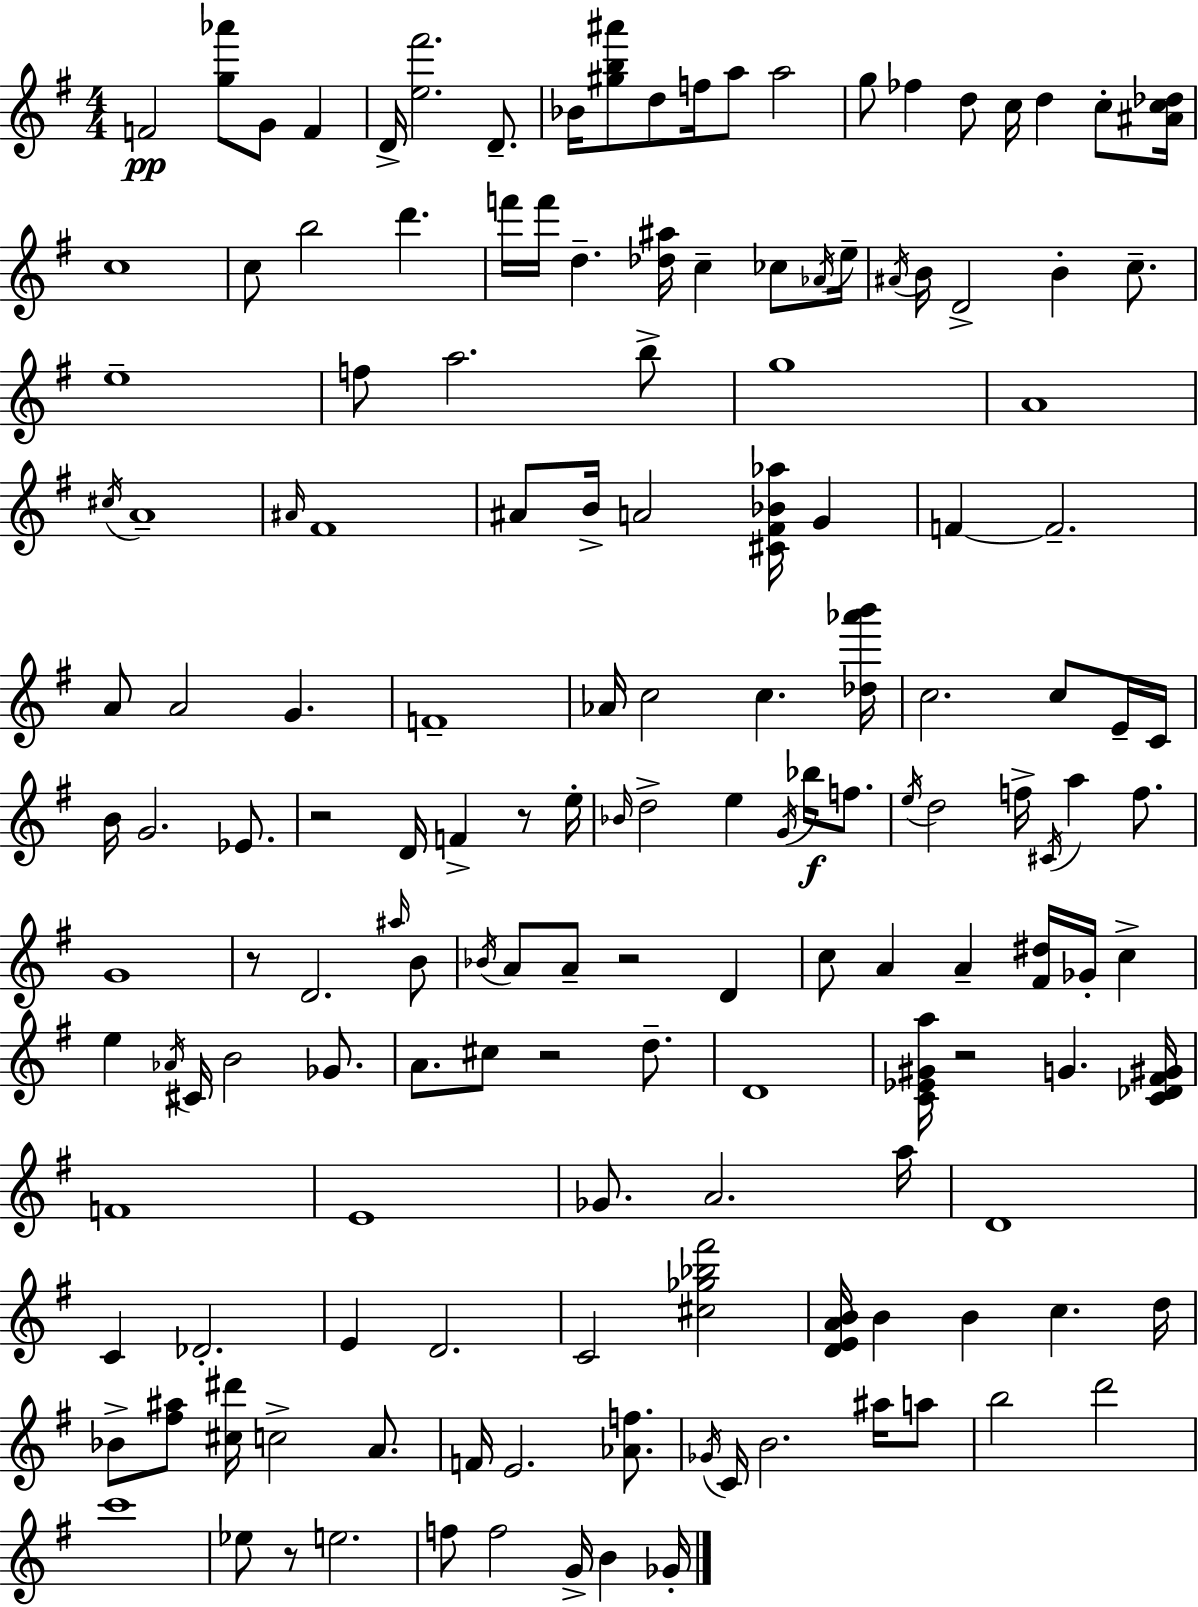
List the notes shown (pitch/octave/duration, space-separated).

F4/h [G5,Ab6]/e G4/e F4/q D4/s [E5,F#6]/h. D4/e. Bb4/s [G#5,B5,A#6]/e D5/e F5/s A5/e A5/h G5/e Fb5/q D5/e C5/s D5/q C5/e [A#4,C5,Db5]/s C5/w C5/e B5/h D6/q. F6/s F6/s D5/q. [Db5,A#5]/s C5/q Cb5/e {Ab4/s} E5/s {A#4/s} B4/s D4/h B4/q C5/e. E5/w F5/e A5/h. B5/e G5/w A4/w {C#5/s} A4/w {A#4/s} F#4/w A#4/e B4/s A4/h [C#4,F#4,Bb4,Ab5]/s G4/q F4/q F4/h. A4/e A4/h G4/q. F4/w Ab4/s C5/h C5/q. [Db5,Ab6,B6]/s C5/h. C5/e E4/s C4/s B4/s G4/h. Eb4/e. R/h D4/s F4/q R/e E5/s {Bb4/s} D5/h E5/q {G4/s} Bb5/s F5/e. {E5/s} D5/h F5/s {C#4/s} A5/q F5/e. G4/w R/e D4/h. {A#5/s} B4/e {Bb4/s} A4/e A4/e R/h D4/q C5/e A4/q A4/q [F#4,D#5]/s Gb4/s C5/q E5/q {Ab4/s} C#4/s B4/h Gb4/e. A4/e. C#5/e R/h D5/e. D4/w [C4,Eb4,G#4,A5]/s R/h G4/q. [C4,Db4,F#4,G#4]/s F4/w E4/w Gb4/e. A4/h. A5/s D4/w C4/q Db4/h. E4/q D4/h. C4/h [C#5,Gb5,Bb5,F#6]/h [D4,E4,A4,B4]/s B4/q B4/q C5/q. D5/s Bb4/e [F#5,A#5]/e [C#5,D#6]/s C5/h A4/e. F4/s E4/h. [Ab4,F5]/e. {Gb4/s} C4/s B4/h. A#5/s A5/e B5/h D6/h C6/w Eb5/e R/e E5/h. F5/e F5/h G4/s B4/q Gb4/s